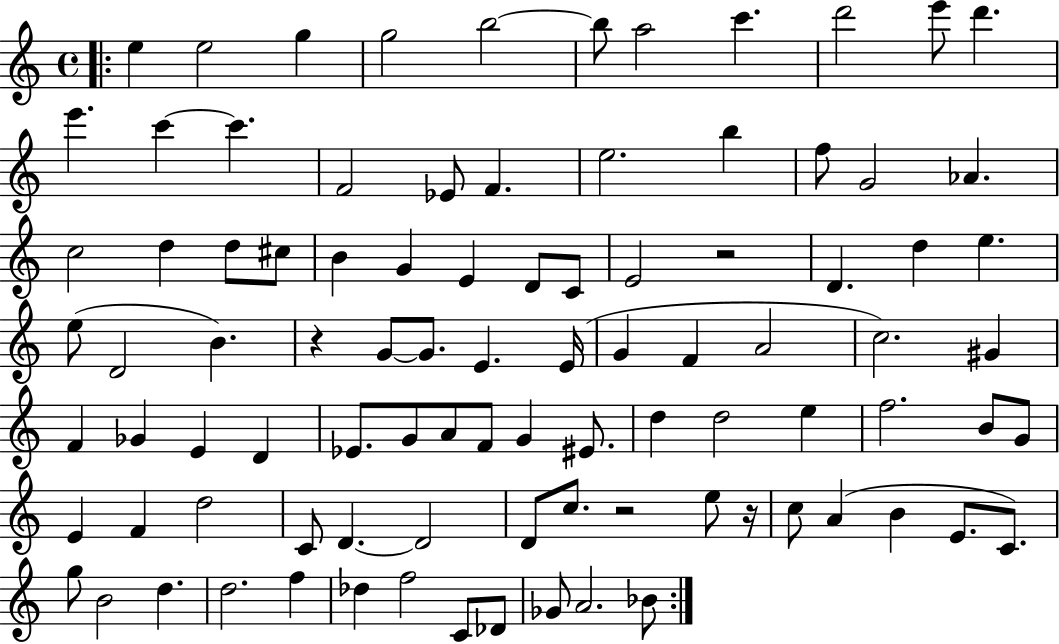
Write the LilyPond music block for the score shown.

{
  \clef treble
  \time 4/4
  \defaultTimeSignature
  \key c \major
  \repeat volta 2 { \bar ".|:" e''4 e''2 g''4 | g''2 b''2~ | b''8 a''2 c'''4. | d'''2 e'''8 d'''4. | \break e'''4. c'''4~ c'''4. | f'2 ees'8 f'4. | e''2. b''4 | f''8 g'2 aes'4. | \break c''2 d''4 d''8 cis''8 | b'4 g'4 e'4 d'8 c'8 | e'2 r2 | d'4. d''4 e''4. | \break e''8( d'2 b'4.) | r4 g'8~ g'8. e'4. e'16( | g'4 f'4 a'2 | c''2.) gis'4 | \break f'4 ges'4 e'4 d'4 | ees'8. g'8 a'8 f'8 g'4 eis'8. | d''4 d''2 e''4 | f''2. b'8 g'8 | \break e'4 f'4 d''2 | c'8 d'4.~ d'2 | d'8 c''8. r2 e''8 r16 | c''8 a'4( b'4 e'8. c'8.) | \break g''8 b'2 d''4. | d''2. f''4 | des''4 f''2 c'8 des'8 | ges'8 a'2. bes'8 | \break }
}